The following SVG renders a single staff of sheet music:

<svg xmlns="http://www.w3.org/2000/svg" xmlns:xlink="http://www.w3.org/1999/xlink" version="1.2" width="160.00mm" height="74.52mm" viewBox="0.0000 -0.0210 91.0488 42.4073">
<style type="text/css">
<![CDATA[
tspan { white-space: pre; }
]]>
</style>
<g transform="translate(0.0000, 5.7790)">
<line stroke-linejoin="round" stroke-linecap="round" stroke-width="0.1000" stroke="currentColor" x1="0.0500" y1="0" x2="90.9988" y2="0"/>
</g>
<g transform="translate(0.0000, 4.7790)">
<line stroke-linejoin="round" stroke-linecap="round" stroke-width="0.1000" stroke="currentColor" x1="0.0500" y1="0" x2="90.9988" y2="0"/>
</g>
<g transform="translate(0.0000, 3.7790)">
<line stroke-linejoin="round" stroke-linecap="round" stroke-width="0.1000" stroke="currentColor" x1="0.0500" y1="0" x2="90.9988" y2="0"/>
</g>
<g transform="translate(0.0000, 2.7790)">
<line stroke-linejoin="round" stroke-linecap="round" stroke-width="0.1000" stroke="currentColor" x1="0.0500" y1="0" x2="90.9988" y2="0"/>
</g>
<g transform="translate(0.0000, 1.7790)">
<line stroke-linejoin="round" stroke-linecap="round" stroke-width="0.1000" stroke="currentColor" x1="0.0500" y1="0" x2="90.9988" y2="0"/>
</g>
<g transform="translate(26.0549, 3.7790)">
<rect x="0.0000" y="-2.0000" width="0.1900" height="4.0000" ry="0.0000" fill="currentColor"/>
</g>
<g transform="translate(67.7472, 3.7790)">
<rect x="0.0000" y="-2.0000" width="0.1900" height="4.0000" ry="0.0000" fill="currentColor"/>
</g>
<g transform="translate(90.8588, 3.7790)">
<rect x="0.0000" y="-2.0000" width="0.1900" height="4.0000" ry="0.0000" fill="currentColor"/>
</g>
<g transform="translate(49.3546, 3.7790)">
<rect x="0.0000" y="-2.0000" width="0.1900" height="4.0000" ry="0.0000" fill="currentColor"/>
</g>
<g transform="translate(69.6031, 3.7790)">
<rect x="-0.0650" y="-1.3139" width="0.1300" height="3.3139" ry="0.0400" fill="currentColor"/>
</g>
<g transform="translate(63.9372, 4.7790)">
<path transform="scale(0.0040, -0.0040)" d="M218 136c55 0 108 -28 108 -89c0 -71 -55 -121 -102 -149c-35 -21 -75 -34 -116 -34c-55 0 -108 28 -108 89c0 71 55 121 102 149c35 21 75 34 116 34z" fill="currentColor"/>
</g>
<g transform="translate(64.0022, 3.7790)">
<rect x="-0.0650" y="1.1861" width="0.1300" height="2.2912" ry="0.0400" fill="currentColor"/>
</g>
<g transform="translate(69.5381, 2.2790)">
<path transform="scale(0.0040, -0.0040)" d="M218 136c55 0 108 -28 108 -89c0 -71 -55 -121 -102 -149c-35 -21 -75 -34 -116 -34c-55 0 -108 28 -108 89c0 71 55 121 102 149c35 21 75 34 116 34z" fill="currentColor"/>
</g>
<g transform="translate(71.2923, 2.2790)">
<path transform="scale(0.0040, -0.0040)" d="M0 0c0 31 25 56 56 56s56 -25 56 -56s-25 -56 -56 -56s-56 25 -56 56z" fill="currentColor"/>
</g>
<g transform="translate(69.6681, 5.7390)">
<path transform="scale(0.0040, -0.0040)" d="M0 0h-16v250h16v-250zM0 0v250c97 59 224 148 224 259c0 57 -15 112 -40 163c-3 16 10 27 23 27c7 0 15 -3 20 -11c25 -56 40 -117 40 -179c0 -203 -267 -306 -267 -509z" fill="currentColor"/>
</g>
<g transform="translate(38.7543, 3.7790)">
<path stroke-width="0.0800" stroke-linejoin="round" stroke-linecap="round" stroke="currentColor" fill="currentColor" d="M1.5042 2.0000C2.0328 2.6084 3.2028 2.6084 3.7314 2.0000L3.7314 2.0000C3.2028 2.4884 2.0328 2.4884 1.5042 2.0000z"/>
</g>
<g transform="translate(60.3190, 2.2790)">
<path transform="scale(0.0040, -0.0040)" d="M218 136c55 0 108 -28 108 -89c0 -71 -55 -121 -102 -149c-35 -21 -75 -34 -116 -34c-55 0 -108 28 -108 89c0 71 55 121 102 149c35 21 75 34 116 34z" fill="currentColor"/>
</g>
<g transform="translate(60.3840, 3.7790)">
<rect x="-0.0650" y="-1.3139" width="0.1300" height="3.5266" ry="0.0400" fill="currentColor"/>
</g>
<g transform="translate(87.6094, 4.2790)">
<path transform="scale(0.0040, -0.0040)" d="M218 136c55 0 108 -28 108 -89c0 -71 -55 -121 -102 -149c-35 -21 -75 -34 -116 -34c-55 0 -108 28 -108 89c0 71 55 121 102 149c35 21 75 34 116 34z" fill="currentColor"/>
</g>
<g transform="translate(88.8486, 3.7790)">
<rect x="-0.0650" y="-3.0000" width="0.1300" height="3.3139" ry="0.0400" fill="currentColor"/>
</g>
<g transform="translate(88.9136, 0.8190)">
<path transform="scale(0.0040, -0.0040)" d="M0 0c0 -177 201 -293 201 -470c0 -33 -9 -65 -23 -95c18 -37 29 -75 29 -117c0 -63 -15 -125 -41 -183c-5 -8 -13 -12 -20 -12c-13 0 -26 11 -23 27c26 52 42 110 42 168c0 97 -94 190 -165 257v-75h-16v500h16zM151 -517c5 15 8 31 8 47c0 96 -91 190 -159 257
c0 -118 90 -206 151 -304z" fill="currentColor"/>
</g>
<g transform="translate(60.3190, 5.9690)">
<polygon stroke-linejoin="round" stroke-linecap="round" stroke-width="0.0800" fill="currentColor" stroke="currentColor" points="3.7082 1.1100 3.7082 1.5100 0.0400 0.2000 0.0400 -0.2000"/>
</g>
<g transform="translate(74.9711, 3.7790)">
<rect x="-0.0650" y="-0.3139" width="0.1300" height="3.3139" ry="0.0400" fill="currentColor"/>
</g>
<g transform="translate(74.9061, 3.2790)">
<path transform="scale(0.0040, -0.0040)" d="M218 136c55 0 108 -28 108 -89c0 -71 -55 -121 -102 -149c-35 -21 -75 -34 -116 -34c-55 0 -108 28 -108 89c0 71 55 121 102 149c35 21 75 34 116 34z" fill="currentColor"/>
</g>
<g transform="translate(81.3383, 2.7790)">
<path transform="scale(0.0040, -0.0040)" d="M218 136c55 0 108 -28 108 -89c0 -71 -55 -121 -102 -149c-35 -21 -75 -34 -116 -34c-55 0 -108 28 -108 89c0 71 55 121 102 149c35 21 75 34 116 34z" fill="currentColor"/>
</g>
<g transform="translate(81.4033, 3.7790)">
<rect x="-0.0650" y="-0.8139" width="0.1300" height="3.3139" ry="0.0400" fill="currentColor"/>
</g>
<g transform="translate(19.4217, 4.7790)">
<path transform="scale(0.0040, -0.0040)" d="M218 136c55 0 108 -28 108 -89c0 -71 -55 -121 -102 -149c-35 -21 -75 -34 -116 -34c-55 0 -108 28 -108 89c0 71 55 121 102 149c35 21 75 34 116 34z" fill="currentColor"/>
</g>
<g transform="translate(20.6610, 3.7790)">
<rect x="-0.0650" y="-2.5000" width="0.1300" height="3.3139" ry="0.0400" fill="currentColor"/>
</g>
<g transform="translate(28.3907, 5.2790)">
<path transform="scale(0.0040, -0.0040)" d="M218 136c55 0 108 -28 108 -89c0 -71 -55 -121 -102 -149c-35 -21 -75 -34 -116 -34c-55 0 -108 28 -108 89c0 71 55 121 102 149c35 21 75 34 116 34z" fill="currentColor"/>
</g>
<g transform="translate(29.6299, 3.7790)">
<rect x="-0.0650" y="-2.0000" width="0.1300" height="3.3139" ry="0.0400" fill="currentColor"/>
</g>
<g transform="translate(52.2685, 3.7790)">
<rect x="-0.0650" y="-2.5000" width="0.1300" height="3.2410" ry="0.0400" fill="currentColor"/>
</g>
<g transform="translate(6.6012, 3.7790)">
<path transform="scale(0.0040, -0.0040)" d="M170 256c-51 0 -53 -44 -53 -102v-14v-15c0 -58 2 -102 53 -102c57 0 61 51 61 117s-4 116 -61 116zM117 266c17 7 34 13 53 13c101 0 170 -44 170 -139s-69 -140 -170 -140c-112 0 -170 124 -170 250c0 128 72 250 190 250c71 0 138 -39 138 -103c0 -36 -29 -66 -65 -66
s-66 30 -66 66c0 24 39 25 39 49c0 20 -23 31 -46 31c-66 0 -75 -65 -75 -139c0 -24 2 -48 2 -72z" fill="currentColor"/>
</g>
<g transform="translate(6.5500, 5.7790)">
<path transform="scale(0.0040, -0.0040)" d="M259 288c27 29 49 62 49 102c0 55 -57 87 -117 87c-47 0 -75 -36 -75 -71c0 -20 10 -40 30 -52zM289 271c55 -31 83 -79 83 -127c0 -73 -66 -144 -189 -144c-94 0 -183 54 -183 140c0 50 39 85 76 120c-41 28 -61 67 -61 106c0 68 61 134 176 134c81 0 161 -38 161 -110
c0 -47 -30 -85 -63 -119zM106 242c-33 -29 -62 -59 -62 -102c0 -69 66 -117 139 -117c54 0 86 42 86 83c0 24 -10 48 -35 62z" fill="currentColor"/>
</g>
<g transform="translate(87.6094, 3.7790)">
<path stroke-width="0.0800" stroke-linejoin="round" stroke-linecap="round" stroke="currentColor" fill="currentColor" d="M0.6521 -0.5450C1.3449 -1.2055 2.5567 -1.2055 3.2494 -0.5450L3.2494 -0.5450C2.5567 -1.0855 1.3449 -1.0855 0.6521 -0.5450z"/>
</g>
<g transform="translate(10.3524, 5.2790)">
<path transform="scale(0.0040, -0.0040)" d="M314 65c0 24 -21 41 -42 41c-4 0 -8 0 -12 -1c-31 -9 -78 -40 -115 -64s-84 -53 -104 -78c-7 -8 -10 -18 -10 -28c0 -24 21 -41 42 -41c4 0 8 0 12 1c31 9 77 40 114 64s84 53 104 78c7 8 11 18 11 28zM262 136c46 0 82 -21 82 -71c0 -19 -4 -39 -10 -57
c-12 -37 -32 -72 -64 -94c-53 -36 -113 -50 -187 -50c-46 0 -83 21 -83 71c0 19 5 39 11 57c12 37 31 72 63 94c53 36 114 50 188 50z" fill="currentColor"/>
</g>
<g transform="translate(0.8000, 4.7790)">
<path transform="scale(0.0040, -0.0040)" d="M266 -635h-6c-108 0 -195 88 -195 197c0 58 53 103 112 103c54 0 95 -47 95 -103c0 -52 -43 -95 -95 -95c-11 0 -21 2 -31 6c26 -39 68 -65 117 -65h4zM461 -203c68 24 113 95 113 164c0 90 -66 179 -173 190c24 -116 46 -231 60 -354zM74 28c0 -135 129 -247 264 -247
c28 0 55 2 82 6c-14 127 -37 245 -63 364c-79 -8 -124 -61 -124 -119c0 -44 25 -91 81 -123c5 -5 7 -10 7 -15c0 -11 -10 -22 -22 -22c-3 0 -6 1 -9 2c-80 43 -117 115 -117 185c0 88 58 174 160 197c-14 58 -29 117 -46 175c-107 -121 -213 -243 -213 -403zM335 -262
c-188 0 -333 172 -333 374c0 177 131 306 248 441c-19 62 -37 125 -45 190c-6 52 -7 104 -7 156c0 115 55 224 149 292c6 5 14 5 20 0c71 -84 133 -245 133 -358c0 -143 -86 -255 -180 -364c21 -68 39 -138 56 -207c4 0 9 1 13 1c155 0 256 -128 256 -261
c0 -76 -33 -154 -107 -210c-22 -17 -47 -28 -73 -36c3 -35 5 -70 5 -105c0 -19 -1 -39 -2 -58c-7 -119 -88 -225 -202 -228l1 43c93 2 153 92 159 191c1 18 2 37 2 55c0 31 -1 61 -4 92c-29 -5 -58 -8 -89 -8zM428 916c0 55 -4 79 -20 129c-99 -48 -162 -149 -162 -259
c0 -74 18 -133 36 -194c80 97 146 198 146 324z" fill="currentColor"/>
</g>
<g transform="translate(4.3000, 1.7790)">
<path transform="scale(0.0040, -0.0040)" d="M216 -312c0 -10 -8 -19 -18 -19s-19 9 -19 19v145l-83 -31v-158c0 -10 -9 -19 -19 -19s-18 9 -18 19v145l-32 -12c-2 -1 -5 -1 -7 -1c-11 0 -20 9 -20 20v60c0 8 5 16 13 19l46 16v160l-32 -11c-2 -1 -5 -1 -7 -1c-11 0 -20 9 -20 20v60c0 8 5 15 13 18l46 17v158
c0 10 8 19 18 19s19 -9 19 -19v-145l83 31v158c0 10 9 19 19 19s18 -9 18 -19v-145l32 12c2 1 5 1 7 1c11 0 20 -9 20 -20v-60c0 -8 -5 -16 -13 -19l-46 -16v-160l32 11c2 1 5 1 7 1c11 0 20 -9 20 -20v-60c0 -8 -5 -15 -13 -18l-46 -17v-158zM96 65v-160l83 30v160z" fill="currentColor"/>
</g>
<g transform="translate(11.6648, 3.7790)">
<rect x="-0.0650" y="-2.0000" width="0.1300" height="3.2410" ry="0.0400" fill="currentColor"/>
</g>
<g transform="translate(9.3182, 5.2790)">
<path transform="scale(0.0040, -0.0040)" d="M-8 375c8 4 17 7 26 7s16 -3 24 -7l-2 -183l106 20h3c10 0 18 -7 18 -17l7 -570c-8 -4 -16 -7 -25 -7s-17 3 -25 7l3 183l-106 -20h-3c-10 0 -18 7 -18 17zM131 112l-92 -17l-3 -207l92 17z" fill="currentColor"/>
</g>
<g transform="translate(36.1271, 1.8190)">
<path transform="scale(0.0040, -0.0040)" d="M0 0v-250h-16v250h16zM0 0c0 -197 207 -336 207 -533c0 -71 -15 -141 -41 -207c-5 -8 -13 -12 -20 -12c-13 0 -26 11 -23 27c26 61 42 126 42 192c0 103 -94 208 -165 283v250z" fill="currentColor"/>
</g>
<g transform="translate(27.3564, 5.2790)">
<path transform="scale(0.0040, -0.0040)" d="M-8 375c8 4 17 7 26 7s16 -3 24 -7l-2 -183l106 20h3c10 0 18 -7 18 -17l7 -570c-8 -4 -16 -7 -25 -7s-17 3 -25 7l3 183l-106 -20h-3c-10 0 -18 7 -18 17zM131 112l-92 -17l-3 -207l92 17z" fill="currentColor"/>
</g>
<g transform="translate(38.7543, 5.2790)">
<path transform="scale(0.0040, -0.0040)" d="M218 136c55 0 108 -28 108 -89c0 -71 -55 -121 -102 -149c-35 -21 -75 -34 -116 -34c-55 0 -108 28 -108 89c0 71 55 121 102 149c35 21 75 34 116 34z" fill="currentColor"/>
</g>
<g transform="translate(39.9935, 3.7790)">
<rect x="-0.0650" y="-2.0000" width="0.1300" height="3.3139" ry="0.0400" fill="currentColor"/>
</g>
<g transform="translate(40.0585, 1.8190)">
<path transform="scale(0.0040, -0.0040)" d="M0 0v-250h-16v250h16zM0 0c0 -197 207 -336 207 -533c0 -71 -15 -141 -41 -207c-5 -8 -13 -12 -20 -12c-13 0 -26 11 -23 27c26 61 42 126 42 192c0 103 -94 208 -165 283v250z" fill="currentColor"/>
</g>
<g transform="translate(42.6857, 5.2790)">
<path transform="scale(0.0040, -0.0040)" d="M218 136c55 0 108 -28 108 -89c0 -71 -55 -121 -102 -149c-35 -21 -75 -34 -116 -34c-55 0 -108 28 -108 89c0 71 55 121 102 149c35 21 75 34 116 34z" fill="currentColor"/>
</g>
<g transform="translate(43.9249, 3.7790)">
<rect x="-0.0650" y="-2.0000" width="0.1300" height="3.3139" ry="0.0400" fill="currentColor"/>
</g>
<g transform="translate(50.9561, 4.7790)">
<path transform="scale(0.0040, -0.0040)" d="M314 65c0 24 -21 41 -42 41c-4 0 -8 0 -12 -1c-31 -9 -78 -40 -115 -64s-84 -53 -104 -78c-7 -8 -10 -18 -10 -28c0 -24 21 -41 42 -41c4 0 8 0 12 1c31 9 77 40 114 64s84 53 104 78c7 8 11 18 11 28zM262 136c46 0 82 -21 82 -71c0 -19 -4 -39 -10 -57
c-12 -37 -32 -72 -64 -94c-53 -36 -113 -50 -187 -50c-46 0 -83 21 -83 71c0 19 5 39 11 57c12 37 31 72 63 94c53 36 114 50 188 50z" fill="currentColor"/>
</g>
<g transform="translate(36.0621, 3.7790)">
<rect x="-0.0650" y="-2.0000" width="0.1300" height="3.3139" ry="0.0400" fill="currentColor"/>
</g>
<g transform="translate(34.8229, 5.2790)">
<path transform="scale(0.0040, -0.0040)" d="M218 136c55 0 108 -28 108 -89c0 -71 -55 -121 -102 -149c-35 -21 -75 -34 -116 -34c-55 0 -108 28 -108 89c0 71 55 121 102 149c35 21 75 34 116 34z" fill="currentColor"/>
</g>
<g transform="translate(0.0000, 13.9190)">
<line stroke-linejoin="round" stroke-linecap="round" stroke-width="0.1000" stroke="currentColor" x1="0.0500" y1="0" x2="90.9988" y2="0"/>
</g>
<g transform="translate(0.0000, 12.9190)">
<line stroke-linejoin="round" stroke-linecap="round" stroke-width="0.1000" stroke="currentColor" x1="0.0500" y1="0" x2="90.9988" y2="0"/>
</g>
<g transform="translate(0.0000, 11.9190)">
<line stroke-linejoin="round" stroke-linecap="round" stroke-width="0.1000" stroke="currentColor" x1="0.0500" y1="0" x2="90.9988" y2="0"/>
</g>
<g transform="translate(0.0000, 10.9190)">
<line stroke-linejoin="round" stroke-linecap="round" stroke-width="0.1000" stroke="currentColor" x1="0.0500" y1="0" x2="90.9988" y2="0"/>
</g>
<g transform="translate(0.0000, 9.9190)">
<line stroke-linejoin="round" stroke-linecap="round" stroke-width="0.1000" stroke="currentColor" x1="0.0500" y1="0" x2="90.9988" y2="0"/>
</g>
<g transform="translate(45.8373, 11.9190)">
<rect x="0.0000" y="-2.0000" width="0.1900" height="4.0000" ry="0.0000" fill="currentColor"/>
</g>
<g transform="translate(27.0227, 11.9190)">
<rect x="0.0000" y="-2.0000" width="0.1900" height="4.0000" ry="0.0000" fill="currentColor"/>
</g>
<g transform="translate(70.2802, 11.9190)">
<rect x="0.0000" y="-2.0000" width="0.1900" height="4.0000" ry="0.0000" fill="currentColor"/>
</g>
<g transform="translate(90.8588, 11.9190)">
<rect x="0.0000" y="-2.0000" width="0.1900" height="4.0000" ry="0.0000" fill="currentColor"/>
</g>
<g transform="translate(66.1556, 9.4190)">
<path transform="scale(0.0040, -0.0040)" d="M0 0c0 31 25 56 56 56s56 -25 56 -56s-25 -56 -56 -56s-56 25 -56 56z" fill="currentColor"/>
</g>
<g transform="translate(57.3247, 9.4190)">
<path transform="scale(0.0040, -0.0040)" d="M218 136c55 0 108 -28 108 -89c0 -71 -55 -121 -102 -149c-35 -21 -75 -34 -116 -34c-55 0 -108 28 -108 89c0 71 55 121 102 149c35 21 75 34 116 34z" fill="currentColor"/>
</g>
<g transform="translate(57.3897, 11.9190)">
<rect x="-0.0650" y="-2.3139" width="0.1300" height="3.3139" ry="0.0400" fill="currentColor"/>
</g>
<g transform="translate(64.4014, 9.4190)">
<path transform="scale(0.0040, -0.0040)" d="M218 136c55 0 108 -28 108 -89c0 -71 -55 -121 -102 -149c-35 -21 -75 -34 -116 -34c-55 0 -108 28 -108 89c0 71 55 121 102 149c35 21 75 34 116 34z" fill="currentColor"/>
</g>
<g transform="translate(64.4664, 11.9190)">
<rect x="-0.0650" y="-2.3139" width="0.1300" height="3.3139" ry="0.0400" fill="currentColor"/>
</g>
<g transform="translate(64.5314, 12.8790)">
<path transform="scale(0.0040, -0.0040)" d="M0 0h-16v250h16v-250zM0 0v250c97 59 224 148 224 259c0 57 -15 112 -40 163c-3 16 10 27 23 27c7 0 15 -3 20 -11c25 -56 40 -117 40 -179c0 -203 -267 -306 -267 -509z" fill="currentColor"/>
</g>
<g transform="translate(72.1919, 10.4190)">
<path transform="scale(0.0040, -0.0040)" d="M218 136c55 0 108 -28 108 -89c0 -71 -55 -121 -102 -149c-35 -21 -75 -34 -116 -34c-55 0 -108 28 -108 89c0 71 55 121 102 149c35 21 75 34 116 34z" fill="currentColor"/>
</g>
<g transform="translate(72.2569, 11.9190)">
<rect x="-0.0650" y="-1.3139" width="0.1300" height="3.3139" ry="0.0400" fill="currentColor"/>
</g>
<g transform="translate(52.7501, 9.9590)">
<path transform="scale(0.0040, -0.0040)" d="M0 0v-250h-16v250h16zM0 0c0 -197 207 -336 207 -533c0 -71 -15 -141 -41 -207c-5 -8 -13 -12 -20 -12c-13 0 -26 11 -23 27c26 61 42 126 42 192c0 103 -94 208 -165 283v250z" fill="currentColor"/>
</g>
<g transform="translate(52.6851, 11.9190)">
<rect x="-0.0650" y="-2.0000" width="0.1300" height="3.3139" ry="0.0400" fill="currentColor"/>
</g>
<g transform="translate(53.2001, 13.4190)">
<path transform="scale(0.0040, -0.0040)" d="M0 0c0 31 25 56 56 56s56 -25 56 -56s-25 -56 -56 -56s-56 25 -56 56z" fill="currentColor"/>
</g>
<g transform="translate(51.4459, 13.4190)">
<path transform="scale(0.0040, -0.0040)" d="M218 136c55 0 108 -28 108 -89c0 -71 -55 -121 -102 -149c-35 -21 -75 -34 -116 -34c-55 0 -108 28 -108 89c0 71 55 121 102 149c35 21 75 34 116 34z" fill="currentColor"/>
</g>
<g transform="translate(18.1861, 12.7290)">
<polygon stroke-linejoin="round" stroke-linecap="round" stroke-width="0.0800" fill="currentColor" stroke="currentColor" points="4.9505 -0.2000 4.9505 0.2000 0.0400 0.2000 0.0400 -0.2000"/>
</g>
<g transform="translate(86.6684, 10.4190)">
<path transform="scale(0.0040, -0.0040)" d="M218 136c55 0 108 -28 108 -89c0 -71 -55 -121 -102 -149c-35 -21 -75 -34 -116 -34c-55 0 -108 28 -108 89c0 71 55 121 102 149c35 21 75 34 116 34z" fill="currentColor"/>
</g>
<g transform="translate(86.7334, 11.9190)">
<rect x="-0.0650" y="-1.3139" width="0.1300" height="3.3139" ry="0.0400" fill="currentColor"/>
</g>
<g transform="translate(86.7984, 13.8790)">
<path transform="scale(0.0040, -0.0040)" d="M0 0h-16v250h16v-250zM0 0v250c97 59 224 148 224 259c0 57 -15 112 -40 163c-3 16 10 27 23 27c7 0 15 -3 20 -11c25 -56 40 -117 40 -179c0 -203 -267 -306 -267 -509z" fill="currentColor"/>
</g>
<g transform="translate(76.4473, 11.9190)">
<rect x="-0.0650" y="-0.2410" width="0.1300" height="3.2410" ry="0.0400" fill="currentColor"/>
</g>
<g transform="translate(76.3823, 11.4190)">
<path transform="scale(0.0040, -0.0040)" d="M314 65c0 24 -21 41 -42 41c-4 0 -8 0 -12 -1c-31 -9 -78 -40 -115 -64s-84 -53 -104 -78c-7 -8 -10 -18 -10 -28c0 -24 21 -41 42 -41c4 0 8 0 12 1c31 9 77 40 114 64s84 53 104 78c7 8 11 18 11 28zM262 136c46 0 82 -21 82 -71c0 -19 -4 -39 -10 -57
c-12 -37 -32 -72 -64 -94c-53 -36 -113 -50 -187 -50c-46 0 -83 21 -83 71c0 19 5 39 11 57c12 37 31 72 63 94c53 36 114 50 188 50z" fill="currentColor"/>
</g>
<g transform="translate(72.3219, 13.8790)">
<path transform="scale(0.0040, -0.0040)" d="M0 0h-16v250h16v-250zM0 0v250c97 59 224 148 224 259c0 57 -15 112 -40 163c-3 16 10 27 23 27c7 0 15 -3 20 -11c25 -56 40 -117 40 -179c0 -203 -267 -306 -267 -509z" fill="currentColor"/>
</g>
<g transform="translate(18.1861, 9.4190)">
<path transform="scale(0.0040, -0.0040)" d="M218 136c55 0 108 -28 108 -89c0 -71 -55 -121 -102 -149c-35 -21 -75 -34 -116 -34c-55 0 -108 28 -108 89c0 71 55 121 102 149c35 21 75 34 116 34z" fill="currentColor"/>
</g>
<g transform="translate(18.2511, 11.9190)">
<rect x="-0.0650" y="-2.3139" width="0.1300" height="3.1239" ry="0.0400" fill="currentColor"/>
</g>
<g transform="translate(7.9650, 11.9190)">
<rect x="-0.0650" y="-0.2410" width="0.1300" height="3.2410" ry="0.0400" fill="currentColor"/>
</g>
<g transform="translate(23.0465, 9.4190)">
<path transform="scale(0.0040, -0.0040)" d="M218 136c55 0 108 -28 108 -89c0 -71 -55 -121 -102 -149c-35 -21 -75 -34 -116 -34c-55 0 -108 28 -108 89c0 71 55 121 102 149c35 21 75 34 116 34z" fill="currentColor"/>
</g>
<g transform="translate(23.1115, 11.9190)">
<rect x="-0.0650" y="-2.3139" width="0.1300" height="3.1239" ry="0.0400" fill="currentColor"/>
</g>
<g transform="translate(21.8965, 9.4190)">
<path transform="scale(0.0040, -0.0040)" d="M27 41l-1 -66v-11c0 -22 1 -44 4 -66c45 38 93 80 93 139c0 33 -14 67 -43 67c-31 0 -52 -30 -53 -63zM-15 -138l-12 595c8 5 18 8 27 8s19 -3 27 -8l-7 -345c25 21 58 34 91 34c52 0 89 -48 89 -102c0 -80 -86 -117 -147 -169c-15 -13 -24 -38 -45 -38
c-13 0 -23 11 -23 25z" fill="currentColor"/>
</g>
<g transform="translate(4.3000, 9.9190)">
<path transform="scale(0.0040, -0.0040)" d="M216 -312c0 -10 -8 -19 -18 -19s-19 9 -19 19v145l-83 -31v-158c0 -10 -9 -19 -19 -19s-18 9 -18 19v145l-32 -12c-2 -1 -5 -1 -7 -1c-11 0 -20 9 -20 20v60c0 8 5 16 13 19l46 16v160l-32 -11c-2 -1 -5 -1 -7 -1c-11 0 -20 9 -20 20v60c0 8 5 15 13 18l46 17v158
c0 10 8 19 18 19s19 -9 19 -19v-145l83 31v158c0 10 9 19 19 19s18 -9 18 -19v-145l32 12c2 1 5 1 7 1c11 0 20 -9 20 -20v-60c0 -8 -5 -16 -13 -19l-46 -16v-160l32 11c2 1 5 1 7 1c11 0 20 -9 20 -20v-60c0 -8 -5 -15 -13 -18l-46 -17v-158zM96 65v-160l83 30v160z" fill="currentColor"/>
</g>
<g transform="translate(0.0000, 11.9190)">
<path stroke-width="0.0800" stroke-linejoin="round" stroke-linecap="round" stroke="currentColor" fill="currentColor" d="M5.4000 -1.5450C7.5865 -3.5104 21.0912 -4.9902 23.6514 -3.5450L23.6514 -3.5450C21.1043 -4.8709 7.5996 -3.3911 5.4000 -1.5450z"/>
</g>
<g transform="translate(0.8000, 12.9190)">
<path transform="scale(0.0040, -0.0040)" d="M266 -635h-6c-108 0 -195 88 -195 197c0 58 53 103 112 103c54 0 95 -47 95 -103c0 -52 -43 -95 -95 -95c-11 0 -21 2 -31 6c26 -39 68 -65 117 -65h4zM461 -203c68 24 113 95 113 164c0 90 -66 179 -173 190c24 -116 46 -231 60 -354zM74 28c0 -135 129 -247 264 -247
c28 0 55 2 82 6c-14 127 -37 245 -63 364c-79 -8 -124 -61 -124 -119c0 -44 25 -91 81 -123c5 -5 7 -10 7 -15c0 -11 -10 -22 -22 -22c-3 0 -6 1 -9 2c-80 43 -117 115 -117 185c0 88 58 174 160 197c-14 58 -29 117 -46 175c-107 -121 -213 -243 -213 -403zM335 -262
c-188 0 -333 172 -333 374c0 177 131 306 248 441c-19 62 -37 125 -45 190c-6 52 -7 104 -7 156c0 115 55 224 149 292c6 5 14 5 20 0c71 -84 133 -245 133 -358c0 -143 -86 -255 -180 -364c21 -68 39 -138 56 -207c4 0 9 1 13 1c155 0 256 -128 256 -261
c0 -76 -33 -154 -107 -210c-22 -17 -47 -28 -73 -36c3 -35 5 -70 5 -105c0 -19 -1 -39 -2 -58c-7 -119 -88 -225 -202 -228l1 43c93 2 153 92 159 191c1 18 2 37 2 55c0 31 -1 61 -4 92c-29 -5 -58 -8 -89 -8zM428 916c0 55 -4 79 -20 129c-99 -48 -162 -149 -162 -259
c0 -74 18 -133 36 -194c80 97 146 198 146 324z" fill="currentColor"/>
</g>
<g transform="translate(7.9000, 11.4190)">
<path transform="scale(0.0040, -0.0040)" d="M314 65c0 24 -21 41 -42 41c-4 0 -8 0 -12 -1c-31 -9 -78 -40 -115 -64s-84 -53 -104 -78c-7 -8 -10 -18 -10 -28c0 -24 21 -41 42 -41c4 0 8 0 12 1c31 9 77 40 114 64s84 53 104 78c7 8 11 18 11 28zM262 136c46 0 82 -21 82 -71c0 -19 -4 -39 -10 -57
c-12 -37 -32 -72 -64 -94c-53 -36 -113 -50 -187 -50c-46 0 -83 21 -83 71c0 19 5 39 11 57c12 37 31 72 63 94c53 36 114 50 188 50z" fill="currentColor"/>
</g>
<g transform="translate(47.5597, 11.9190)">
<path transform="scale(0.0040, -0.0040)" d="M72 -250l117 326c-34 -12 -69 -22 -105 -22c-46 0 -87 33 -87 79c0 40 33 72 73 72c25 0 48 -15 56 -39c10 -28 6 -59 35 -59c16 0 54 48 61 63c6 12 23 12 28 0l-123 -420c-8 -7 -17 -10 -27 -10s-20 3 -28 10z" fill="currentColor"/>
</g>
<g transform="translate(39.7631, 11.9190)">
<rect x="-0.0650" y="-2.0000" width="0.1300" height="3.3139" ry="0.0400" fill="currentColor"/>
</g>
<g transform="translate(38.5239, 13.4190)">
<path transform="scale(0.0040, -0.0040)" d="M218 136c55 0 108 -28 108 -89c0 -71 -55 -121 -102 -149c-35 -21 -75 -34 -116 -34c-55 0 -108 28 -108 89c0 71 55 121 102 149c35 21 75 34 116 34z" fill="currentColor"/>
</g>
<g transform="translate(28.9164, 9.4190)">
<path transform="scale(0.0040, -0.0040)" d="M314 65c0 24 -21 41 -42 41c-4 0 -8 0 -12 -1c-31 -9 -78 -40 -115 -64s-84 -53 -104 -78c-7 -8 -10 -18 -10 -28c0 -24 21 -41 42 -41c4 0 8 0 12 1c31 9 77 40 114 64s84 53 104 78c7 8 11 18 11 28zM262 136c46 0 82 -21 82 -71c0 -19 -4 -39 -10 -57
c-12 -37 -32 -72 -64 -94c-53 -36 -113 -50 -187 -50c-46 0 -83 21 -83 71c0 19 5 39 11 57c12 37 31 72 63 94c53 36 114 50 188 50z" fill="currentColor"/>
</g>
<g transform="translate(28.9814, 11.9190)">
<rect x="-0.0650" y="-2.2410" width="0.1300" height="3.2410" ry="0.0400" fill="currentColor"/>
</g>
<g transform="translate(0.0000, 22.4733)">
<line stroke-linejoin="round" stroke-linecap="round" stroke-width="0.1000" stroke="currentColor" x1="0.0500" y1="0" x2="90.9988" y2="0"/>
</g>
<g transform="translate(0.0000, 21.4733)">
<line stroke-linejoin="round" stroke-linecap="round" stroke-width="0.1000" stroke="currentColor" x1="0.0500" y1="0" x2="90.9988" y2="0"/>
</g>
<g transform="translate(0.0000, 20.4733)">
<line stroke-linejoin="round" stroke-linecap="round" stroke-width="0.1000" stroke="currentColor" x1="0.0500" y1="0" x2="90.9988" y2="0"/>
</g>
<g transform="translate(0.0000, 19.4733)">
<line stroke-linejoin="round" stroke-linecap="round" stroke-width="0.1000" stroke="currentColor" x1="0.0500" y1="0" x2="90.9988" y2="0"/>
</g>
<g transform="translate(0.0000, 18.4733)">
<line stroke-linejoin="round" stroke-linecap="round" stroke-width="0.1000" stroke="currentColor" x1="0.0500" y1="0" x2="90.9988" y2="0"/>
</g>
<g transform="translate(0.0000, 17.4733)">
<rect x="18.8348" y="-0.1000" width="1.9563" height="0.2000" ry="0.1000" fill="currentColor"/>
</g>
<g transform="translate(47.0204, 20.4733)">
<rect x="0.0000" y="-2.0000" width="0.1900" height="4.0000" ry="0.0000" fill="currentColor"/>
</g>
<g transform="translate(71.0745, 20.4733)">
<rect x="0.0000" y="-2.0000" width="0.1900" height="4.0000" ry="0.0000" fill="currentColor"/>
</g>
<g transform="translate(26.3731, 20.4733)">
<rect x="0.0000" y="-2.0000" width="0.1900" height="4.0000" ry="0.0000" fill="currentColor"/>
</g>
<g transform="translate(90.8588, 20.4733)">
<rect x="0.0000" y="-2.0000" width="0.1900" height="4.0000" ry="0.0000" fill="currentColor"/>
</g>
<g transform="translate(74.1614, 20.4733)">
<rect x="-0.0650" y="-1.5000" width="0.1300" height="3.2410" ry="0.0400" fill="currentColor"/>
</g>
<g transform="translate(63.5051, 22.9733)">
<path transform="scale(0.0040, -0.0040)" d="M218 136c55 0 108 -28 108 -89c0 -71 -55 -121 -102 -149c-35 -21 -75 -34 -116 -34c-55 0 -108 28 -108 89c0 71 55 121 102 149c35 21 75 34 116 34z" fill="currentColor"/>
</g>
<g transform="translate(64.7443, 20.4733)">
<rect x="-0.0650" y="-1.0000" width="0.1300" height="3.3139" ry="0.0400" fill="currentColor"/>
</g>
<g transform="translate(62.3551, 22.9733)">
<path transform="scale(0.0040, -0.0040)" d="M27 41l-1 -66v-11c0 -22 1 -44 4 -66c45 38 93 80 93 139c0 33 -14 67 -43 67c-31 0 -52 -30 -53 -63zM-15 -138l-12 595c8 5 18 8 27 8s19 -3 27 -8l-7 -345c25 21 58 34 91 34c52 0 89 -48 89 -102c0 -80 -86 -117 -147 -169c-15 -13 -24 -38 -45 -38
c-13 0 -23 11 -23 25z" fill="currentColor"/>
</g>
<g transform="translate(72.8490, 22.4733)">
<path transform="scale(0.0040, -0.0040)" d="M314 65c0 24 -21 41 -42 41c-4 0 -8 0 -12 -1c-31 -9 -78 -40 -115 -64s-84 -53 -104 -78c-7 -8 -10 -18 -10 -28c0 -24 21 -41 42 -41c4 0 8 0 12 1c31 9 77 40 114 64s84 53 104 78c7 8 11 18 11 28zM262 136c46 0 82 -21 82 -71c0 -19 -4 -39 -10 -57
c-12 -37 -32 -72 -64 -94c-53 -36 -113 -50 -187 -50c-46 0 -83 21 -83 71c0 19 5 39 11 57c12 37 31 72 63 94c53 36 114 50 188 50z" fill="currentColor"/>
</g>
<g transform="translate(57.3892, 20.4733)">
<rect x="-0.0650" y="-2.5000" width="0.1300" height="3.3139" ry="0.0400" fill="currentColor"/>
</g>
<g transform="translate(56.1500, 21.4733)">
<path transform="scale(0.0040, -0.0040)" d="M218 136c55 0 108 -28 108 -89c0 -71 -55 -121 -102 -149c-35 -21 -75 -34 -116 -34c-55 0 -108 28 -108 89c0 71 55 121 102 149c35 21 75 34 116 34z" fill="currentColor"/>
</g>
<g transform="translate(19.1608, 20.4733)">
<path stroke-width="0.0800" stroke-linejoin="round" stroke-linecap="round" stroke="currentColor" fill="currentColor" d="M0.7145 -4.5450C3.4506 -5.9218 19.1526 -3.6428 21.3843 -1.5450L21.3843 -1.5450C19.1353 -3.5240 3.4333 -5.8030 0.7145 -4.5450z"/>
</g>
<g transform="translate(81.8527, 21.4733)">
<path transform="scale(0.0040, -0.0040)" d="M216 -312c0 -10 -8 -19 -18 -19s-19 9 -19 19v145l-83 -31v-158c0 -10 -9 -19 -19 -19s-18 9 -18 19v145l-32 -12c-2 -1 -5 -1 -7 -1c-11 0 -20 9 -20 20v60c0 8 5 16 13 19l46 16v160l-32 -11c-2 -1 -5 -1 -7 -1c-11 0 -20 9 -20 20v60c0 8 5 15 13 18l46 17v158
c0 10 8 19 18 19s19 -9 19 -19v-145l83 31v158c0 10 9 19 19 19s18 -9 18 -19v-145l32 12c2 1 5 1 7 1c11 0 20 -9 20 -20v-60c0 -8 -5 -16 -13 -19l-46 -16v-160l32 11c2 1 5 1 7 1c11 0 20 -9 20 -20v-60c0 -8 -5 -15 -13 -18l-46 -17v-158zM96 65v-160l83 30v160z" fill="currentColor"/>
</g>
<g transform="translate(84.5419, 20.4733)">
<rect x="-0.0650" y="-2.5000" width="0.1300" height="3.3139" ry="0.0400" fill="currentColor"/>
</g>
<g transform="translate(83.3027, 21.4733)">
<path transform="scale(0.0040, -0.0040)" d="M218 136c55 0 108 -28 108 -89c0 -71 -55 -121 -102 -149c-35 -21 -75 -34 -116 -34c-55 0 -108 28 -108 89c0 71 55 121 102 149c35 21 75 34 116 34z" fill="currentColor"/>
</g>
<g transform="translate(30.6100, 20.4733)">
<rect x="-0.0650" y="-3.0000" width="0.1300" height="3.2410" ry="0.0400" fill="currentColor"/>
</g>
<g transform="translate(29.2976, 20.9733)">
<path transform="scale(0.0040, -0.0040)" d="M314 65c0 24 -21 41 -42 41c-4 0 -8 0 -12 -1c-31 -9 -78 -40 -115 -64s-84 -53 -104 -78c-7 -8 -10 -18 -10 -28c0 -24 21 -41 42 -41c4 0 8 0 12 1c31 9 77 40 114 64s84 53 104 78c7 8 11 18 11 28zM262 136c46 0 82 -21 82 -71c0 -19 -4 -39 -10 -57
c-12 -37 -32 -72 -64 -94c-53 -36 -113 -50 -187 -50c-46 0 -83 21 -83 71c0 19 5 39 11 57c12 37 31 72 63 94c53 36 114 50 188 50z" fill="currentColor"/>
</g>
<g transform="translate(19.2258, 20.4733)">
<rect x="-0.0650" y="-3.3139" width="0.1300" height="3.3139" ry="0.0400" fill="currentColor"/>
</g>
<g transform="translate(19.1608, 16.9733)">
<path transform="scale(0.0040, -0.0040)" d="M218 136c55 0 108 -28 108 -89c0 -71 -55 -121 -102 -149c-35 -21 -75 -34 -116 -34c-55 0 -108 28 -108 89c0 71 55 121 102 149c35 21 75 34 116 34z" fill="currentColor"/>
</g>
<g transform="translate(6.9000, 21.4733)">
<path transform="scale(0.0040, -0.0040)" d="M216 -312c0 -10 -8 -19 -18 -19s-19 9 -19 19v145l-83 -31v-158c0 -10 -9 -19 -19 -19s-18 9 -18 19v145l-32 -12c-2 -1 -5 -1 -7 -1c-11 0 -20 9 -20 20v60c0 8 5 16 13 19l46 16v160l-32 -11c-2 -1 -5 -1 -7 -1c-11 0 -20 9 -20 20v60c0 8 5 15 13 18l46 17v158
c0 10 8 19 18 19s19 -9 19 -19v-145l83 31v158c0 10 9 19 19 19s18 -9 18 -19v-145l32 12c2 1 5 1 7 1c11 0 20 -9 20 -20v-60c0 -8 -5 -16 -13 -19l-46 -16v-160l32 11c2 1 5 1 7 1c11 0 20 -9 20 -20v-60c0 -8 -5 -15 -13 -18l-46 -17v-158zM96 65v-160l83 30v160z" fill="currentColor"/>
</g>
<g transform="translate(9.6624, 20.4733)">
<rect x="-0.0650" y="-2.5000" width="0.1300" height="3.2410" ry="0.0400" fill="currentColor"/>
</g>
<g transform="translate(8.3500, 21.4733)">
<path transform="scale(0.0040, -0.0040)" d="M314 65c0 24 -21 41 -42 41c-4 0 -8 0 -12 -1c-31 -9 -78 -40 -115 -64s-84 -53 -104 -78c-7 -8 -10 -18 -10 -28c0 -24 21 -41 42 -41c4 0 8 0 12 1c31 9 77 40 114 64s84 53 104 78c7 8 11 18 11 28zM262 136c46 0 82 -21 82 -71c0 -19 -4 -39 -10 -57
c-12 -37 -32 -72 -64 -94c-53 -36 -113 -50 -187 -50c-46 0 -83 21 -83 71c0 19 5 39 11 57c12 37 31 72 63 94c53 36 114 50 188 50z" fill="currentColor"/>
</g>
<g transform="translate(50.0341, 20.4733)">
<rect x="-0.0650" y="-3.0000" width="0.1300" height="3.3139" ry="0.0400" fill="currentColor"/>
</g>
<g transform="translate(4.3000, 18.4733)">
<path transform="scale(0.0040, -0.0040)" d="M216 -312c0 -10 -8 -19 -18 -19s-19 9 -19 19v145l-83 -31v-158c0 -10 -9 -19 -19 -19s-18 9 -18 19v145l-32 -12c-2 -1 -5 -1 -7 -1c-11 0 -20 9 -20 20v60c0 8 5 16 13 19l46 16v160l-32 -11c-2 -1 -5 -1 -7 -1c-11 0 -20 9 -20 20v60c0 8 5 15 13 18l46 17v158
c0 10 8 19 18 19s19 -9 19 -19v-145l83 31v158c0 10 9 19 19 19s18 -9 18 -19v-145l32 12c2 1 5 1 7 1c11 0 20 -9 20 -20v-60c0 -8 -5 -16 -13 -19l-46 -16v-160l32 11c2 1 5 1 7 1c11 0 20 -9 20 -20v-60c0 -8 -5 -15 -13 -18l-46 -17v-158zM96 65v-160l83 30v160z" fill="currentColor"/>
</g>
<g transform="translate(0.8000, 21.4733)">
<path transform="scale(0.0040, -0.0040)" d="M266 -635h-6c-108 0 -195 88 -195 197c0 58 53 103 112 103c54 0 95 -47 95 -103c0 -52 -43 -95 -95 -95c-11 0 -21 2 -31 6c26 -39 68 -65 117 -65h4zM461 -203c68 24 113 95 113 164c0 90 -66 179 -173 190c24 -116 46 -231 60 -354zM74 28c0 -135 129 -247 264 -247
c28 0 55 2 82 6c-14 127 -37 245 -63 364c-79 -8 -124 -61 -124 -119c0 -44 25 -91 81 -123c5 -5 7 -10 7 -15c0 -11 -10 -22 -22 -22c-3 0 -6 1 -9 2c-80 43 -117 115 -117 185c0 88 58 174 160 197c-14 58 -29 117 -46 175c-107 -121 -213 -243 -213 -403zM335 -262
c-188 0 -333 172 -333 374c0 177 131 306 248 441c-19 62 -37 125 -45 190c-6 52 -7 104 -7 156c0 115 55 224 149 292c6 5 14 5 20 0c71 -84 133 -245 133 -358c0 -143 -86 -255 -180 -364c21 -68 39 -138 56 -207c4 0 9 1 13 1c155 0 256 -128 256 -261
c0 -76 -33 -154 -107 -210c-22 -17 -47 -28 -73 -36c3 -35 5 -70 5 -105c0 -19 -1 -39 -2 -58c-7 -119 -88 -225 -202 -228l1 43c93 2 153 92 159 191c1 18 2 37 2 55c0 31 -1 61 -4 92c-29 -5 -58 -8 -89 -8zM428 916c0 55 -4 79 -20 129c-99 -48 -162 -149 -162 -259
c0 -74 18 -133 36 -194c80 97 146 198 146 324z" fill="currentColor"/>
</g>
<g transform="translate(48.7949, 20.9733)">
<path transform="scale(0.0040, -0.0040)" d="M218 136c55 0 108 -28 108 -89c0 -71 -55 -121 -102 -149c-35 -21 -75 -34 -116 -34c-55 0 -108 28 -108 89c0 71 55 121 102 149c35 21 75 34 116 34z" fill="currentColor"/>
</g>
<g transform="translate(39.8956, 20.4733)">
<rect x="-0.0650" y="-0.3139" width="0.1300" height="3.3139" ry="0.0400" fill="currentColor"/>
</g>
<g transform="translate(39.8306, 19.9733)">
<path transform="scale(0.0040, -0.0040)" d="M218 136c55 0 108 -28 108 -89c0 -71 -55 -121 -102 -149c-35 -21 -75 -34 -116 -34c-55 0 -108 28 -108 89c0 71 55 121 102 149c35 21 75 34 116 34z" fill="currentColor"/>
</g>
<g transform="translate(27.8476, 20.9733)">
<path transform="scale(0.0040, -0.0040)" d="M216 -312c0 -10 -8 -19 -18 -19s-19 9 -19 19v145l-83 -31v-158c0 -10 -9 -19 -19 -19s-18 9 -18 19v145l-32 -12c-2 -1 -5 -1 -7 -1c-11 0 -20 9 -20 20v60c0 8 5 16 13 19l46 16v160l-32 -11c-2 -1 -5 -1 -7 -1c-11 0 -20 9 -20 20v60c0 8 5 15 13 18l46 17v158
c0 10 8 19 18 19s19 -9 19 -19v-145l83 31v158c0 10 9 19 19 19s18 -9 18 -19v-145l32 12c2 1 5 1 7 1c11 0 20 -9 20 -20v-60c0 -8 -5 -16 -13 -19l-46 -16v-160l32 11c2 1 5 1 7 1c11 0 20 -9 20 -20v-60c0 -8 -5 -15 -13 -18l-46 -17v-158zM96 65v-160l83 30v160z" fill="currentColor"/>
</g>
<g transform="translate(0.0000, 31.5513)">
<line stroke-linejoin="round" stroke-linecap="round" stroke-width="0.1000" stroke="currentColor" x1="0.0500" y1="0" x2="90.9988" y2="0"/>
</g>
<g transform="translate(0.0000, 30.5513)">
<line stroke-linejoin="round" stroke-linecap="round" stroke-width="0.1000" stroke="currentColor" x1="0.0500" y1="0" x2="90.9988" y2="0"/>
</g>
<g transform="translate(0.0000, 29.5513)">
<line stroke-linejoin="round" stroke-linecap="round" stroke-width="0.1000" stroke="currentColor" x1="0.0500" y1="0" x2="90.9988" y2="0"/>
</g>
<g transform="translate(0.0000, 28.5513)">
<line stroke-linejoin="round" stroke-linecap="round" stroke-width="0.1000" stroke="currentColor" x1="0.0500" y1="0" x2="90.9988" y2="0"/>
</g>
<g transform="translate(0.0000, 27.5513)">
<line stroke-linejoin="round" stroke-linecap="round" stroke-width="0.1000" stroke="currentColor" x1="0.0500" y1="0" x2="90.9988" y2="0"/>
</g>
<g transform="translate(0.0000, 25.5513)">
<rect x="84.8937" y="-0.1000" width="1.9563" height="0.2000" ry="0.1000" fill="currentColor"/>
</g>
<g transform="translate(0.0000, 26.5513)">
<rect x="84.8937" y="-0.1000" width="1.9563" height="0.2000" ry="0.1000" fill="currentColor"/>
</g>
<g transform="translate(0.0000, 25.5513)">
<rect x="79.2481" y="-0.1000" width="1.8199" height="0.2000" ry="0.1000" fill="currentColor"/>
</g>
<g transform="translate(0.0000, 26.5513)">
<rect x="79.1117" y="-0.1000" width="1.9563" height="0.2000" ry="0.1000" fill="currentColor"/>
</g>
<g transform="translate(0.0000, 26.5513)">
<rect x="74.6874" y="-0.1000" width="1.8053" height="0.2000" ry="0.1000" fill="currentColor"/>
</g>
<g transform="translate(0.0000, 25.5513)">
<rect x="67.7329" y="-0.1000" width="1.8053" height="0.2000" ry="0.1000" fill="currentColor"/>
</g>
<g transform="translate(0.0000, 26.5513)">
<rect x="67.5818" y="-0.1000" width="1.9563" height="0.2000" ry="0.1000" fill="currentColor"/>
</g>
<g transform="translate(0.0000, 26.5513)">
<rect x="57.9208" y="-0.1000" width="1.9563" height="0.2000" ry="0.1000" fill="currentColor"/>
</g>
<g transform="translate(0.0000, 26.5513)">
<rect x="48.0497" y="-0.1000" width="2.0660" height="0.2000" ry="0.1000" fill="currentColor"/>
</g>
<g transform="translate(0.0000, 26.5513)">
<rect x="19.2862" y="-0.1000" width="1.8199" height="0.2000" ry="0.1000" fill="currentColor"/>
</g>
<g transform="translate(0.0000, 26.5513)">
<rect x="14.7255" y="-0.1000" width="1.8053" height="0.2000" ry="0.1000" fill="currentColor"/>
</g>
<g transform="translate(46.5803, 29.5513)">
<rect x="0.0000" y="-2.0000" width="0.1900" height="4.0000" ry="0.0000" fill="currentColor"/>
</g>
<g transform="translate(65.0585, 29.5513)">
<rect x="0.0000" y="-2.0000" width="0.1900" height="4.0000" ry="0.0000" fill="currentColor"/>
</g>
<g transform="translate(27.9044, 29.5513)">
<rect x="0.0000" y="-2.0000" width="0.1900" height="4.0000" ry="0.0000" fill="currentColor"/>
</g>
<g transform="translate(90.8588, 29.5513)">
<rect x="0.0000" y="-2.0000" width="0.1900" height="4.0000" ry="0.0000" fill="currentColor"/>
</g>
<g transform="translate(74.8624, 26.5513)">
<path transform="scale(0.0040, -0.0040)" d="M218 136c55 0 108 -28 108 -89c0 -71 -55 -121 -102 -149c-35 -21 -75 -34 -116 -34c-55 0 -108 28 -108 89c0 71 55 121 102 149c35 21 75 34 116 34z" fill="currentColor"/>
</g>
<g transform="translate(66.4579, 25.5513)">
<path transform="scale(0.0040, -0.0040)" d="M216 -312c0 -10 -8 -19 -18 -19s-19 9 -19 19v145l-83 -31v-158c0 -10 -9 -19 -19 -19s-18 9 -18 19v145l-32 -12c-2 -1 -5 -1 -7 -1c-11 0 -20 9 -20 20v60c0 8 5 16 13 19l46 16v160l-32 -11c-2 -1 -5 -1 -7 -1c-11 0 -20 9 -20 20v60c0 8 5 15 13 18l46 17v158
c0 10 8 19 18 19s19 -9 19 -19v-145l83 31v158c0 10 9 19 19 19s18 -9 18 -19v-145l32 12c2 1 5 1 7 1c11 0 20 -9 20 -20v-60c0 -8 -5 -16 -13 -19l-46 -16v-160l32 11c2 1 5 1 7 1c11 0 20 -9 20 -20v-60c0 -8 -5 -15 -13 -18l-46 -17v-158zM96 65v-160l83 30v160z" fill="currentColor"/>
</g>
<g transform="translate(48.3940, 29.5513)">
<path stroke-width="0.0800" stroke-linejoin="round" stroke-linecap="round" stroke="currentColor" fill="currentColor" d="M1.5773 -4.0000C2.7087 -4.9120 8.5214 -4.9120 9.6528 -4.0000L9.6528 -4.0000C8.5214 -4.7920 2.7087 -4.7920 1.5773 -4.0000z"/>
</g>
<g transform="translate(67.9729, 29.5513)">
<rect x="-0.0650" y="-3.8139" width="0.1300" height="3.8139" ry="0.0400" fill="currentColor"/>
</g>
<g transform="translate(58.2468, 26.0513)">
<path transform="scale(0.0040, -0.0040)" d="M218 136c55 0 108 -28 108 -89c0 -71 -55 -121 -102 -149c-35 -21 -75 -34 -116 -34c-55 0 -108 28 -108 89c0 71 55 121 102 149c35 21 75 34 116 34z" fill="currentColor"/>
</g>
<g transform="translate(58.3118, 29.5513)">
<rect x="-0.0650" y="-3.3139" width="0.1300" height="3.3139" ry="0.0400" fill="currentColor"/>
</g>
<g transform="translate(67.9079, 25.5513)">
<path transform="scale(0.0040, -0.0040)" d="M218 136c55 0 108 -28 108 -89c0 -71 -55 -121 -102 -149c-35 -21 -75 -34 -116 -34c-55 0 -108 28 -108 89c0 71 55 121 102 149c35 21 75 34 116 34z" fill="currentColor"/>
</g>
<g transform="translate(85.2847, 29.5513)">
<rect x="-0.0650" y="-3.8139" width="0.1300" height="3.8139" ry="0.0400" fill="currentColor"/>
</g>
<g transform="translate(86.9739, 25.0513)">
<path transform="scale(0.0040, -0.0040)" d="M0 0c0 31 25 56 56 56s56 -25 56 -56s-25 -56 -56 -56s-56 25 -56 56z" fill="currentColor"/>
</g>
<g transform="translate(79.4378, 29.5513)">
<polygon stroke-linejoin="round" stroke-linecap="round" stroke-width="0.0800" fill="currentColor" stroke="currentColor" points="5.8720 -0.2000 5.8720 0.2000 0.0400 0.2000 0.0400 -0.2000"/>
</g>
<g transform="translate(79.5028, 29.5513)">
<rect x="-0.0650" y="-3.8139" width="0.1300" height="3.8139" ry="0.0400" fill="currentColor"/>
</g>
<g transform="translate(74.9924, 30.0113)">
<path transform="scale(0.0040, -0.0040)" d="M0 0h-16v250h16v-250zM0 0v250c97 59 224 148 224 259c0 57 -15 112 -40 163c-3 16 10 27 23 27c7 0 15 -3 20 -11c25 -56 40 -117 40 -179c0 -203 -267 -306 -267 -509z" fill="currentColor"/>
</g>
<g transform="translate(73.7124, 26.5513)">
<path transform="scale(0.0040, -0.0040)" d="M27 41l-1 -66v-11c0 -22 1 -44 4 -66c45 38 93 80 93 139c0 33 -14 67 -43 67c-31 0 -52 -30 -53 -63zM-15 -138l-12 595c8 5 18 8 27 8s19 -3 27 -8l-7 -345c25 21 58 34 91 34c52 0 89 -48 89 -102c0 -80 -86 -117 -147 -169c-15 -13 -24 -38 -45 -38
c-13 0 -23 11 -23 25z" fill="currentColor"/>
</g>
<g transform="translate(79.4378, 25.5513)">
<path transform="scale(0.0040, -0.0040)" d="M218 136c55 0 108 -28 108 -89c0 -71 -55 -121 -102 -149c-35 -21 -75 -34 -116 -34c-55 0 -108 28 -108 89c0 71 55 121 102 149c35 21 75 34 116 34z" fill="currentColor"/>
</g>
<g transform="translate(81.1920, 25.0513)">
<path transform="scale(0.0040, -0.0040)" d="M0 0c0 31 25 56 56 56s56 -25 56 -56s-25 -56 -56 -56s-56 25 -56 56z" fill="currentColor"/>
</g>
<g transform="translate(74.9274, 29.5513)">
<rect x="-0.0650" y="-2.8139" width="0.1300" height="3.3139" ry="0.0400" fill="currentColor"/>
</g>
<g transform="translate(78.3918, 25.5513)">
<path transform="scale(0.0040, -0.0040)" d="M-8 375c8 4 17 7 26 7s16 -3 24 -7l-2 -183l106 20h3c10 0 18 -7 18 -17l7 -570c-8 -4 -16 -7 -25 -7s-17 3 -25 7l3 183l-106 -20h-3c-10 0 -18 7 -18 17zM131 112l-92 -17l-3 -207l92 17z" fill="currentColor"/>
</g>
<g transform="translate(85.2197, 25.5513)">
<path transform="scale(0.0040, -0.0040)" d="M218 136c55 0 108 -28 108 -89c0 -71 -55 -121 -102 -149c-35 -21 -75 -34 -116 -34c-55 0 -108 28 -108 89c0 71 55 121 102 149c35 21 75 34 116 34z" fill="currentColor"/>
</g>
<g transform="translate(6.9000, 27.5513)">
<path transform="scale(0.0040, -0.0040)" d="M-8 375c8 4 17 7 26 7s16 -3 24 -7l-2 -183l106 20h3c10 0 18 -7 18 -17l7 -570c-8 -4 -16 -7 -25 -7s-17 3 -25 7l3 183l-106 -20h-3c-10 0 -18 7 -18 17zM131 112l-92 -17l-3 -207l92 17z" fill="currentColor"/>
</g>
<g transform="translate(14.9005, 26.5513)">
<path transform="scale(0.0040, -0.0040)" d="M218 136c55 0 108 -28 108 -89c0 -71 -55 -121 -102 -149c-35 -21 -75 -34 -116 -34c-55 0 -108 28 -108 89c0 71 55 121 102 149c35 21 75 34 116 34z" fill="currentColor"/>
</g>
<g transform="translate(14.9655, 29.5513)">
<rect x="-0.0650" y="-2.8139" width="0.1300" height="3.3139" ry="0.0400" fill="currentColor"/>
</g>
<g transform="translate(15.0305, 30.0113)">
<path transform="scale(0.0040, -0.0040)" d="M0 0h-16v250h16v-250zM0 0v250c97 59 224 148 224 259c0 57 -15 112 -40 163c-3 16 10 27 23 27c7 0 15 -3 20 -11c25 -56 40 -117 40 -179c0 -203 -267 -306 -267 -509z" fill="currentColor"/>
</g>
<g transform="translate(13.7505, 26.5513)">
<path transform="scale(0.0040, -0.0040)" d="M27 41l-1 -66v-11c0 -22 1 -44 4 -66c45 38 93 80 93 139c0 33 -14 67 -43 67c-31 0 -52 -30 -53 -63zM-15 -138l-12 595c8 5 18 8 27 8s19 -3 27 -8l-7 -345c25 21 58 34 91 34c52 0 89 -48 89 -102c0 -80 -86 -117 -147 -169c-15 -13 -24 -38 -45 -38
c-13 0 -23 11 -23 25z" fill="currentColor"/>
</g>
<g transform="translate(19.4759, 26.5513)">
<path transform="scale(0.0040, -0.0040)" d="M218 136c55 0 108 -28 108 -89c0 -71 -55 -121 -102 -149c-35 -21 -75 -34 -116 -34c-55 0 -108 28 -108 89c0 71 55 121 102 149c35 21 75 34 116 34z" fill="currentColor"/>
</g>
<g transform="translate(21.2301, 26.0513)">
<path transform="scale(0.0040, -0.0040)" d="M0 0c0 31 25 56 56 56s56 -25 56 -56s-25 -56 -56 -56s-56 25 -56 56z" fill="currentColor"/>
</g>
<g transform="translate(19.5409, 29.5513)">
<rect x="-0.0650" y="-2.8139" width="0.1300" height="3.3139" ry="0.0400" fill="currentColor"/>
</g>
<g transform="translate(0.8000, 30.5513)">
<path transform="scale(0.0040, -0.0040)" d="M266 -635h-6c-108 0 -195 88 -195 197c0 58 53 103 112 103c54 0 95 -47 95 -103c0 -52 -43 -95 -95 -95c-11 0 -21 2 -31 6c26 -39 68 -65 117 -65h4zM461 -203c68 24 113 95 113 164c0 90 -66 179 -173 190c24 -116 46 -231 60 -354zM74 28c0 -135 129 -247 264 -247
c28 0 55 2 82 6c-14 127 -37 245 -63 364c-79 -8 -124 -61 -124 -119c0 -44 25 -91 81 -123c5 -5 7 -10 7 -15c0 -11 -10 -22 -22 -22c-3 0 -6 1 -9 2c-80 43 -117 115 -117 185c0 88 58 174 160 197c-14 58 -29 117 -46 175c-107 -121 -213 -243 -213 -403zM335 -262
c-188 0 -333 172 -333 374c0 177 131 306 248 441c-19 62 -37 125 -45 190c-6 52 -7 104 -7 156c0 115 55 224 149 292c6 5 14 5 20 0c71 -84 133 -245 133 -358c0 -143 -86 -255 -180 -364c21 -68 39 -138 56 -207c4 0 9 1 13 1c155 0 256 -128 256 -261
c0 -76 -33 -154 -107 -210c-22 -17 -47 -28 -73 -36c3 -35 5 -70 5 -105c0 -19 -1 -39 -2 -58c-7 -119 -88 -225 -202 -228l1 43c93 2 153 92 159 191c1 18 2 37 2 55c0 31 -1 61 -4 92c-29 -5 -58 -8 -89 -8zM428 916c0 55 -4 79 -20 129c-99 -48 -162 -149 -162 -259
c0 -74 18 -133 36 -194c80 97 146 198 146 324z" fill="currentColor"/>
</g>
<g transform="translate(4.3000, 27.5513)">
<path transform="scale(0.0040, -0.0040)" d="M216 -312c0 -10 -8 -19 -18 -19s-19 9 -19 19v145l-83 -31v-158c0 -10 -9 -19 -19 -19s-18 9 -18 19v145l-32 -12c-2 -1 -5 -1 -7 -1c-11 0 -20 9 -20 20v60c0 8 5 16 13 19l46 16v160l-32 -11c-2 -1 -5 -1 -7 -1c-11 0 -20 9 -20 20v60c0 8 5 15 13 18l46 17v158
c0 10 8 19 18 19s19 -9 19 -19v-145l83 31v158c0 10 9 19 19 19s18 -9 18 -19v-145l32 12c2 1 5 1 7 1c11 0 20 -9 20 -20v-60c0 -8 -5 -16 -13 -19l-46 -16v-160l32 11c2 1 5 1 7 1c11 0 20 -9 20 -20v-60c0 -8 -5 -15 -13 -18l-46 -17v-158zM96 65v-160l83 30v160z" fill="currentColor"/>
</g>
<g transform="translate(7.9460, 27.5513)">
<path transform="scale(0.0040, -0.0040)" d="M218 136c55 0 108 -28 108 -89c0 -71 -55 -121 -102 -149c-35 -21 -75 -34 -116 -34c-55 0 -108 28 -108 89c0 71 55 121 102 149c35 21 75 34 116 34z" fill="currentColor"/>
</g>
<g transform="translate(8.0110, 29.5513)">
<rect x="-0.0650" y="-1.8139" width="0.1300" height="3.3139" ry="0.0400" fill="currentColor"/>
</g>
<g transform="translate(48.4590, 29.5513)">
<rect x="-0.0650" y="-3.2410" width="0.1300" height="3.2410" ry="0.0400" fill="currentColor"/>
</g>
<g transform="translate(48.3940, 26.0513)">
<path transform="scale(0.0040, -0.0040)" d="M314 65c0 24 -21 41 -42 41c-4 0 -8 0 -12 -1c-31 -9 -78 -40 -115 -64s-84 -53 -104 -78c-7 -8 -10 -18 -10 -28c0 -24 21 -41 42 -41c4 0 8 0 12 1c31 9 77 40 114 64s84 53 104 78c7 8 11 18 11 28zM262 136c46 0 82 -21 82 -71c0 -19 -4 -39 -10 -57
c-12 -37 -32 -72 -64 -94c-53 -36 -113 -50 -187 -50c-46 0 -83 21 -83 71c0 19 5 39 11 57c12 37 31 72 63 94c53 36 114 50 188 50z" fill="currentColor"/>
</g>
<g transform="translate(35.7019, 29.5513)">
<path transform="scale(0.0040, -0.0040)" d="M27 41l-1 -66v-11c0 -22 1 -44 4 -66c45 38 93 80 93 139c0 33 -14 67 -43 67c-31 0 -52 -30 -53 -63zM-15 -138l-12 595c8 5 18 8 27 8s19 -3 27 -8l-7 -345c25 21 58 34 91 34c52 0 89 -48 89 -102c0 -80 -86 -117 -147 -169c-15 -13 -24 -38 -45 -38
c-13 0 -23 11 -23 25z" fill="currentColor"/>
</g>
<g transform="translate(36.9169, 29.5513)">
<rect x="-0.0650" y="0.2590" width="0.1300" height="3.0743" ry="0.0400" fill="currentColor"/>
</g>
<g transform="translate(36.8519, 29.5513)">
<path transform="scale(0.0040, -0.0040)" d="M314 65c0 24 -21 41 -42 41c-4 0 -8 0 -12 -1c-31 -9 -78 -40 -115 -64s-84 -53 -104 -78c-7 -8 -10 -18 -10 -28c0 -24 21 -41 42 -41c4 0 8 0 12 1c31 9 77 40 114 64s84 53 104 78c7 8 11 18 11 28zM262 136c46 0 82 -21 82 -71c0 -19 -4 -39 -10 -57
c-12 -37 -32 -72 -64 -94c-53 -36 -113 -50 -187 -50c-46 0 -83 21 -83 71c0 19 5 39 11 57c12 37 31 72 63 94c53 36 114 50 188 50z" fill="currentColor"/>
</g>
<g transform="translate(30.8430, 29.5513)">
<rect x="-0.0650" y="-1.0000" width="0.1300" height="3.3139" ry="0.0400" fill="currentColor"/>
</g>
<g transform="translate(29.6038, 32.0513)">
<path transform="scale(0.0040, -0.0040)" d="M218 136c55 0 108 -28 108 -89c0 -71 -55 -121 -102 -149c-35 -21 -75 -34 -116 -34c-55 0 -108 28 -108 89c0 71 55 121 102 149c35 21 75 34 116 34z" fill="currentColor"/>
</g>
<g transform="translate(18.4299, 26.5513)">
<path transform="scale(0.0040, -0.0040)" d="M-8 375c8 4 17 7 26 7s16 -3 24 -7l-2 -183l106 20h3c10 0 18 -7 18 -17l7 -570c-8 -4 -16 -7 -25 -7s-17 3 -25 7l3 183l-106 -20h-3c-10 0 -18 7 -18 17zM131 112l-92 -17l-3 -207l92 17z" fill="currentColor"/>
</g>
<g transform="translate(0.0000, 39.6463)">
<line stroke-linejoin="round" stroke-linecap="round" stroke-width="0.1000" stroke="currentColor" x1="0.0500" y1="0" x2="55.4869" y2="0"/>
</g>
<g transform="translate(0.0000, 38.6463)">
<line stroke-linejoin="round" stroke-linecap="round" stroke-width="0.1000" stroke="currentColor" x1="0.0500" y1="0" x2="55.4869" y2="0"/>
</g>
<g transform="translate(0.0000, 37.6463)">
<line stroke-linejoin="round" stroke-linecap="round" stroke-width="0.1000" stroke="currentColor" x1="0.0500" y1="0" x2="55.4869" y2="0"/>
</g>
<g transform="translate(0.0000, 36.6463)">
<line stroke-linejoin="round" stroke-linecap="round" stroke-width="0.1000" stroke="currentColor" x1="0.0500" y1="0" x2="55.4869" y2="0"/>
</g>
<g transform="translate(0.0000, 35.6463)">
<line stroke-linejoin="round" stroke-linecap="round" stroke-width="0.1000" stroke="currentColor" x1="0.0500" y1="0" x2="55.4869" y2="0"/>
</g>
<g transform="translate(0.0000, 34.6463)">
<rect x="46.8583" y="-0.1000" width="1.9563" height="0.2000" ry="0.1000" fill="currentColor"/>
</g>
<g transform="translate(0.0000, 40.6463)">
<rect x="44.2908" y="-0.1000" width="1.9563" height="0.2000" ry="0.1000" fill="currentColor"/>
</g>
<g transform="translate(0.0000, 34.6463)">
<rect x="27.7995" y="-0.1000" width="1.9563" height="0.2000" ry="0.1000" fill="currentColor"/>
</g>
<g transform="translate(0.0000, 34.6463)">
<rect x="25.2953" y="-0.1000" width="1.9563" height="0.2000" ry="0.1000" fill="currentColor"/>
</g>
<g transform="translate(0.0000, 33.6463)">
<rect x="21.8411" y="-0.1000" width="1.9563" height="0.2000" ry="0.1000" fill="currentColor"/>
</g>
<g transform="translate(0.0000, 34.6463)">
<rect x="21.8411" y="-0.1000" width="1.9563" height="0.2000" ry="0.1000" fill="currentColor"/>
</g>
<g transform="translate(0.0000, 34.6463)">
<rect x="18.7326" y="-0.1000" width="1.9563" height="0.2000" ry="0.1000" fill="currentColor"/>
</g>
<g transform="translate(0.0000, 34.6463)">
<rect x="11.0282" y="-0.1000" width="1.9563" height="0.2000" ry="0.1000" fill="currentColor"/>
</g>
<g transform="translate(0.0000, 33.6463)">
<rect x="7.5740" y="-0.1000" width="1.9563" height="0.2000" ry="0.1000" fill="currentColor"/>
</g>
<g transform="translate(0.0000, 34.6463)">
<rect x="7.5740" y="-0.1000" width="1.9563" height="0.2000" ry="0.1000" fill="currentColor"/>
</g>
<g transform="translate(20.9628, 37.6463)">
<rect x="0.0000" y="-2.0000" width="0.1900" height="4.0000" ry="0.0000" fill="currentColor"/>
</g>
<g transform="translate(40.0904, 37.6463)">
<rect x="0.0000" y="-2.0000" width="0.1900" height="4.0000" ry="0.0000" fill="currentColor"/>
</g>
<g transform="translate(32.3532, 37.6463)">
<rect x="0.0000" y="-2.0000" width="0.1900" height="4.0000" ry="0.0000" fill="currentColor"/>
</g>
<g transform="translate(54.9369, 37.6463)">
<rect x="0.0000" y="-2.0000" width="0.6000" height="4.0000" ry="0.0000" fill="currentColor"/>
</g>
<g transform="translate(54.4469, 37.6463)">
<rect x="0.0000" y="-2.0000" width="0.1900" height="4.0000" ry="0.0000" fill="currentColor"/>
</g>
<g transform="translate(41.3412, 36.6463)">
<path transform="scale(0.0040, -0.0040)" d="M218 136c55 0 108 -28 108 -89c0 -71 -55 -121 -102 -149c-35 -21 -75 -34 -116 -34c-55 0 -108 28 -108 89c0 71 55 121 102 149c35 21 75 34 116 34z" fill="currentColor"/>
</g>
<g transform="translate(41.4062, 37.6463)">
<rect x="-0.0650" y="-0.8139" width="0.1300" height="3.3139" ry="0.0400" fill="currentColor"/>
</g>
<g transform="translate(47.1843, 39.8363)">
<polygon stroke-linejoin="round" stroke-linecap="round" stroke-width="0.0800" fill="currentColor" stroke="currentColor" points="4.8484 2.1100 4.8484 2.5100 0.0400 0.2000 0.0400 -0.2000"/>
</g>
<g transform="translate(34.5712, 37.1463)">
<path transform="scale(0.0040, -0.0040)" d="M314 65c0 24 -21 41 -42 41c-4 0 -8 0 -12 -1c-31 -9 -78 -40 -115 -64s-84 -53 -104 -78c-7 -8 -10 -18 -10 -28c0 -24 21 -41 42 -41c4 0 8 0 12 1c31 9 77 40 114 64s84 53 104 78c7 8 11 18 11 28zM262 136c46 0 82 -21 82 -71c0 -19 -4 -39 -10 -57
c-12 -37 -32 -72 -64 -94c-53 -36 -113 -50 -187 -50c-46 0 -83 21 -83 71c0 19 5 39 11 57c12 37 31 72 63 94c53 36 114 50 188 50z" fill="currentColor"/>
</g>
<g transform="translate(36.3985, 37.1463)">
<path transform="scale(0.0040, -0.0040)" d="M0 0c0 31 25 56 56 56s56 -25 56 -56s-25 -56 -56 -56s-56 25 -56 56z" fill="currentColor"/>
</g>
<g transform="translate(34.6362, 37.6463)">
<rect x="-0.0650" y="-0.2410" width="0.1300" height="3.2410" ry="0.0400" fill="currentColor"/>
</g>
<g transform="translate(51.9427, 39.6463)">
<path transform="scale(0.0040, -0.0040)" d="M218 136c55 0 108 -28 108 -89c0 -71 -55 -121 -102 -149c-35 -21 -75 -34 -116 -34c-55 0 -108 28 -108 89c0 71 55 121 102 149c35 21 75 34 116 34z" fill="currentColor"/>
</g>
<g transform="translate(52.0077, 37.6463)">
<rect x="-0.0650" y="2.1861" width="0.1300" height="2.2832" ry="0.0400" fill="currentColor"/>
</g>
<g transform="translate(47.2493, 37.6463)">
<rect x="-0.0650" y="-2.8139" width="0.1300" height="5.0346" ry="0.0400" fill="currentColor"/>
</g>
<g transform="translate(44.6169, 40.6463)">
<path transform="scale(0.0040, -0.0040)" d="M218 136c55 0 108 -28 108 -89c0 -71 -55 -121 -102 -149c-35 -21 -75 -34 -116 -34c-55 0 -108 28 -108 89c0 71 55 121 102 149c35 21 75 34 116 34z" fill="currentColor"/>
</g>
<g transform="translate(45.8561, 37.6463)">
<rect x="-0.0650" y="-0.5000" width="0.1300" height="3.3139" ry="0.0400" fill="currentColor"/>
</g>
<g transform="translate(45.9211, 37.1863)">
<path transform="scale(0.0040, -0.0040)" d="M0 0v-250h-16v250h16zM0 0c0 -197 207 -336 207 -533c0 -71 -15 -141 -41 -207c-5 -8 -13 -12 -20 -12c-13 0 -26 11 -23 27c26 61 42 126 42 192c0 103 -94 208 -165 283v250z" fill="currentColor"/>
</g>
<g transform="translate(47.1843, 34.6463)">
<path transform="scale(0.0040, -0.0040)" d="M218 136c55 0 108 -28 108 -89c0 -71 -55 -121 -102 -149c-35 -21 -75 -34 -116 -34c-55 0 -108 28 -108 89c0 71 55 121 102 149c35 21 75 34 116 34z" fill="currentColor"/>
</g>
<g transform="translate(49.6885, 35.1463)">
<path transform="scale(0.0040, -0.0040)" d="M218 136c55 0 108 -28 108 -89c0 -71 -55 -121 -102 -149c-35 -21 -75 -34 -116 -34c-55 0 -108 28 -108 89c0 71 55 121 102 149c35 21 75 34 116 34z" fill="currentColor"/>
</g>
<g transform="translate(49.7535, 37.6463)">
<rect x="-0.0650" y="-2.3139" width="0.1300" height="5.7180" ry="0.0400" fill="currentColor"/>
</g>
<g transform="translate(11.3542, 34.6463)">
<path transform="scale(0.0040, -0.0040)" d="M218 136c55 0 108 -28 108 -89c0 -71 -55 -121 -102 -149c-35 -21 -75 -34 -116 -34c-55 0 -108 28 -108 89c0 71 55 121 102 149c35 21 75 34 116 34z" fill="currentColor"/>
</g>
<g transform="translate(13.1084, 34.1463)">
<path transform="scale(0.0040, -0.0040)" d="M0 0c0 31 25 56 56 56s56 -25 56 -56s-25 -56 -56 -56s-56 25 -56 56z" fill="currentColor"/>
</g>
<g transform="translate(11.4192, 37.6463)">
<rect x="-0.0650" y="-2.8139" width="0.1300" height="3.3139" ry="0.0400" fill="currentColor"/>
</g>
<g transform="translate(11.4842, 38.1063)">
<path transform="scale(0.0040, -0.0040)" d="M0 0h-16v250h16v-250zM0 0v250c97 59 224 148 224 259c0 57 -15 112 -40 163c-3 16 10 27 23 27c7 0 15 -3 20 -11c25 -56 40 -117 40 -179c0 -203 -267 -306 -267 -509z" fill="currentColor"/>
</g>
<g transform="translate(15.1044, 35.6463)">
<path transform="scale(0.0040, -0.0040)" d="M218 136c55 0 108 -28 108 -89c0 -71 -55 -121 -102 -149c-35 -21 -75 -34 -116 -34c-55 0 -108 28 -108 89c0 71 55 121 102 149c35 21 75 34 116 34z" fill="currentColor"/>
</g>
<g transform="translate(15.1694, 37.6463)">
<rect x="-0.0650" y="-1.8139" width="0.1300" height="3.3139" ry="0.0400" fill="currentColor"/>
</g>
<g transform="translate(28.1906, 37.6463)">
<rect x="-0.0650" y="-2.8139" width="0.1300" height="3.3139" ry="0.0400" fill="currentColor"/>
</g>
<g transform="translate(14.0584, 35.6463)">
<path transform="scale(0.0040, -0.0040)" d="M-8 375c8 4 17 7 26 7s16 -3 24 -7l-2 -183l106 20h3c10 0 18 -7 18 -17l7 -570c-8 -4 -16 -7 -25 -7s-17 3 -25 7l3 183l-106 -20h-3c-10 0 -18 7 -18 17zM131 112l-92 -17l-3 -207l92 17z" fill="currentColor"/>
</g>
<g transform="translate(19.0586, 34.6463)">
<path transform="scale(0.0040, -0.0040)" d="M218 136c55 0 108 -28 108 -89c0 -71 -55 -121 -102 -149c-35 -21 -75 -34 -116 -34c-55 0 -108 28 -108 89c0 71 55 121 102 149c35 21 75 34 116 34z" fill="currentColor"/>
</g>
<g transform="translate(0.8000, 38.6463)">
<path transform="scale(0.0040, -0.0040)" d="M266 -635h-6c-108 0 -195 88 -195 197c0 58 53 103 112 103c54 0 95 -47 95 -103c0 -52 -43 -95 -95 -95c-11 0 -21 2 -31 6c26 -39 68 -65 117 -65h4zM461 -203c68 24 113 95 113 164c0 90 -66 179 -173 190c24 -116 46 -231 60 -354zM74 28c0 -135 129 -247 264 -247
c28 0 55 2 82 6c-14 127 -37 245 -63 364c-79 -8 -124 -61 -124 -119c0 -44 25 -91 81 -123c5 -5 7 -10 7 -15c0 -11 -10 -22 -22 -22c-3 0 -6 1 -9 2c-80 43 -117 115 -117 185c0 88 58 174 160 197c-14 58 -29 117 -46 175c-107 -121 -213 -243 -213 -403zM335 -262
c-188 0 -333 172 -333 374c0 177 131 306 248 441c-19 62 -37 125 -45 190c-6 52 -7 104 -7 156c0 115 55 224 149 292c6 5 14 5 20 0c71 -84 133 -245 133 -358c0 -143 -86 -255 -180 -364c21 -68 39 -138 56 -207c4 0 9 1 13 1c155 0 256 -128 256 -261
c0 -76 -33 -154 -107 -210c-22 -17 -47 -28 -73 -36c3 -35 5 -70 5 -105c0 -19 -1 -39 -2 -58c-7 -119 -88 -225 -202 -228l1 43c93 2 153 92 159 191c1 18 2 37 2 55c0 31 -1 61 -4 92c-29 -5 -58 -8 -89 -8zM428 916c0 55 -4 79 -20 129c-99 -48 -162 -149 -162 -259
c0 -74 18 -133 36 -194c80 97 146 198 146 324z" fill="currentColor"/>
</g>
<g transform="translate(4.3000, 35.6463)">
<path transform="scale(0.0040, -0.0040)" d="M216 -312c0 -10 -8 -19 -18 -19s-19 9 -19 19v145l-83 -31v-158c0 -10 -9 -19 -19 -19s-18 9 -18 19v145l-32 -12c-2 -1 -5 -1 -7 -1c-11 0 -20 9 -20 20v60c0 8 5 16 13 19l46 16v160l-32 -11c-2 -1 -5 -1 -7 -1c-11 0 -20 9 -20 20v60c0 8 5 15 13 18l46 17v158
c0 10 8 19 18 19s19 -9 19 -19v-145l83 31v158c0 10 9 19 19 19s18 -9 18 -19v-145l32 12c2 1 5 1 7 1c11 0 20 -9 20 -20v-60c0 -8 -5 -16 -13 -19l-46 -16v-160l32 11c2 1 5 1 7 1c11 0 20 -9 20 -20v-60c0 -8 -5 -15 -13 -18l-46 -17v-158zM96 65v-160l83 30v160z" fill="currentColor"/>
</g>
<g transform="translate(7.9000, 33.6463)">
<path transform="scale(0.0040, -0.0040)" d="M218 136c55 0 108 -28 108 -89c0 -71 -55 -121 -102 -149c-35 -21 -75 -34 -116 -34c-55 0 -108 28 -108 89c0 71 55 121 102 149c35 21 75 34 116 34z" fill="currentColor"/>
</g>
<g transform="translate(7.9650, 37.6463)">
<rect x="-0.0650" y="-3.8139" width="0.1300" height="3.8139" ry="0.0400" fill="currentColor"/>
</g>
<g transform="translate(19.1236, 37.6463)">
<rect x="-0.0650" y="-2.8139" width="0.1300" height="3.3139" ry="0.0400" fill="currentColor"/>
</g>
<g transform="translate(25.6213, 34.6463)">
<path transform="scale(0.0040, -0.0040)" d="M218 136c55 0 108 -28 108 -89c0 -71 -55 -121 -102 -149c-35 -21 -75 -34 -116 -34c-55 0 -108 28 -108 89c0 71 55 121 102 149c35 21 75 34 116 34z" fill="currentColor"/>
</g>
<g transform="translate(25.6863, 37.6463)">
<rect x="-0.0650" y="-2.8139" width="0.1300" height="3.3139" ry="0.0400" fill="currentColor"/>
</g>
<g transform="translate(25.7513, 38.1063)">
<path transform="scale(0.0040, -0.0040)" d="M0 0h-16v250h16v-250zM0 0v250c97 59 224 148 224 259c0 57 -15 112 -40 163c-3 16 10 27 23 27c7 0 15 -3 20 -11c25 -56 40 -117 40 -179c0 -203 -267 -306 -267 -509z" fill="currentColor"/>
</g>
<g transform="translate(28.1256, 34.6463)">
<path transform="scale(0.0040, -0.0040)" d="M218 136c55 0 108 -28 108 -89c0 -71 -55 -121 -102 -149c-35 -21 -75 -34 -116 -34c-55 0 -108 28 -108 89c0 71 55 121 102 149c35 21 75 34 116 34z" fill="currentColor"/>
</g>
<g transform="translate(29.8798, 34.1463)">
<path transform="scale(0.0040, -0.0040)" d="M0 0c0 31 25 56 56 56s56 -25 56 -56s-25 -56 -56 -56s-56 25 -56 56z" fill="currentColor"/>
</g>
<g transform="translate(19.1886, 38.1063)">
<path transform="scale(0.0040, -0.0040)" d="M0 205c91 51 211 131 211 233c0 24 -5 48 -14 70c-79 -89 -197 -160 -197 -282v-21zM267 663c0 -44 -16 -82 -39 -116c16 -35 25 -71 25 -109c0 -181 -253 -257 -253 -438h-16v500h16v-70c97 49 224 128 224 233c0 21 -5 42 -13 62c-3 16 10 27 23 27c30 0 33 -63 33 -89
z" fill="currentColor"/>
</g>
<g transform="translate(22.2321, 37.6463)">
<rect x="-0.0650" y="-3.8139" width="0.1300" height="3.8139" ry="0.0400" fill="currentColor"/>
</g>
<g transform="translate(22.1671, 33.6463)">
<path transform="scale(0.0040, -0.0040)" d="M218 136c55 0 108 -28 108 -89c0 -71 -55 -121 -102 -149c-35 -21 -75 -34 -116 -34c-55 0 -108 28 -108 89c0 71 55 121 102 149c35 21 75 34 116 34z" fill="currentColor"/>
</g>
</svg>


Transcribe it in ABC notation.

X:1
T:
M:6/8
L:1/8
K:G
=F4 G2 | =F2 =F =F- =F2 | G4 e G | e3/2 c2 d2 (A/2 |
c4 g _g) | g4 F2 | z F3/2 g2 g3/2 | e c4 e |
^G4 (b2 | ^A4 c2) | A2 G2 _D2 | E4 ^G2 |
=f2 _a =a3 | D2 _B4 | b4- b2 | ^c'2 _a =c'3/2 =c'3/2 |
c'2 a3/2 =f2 a/2 | c'2 a a3 | c6 | d2 C a g E |]